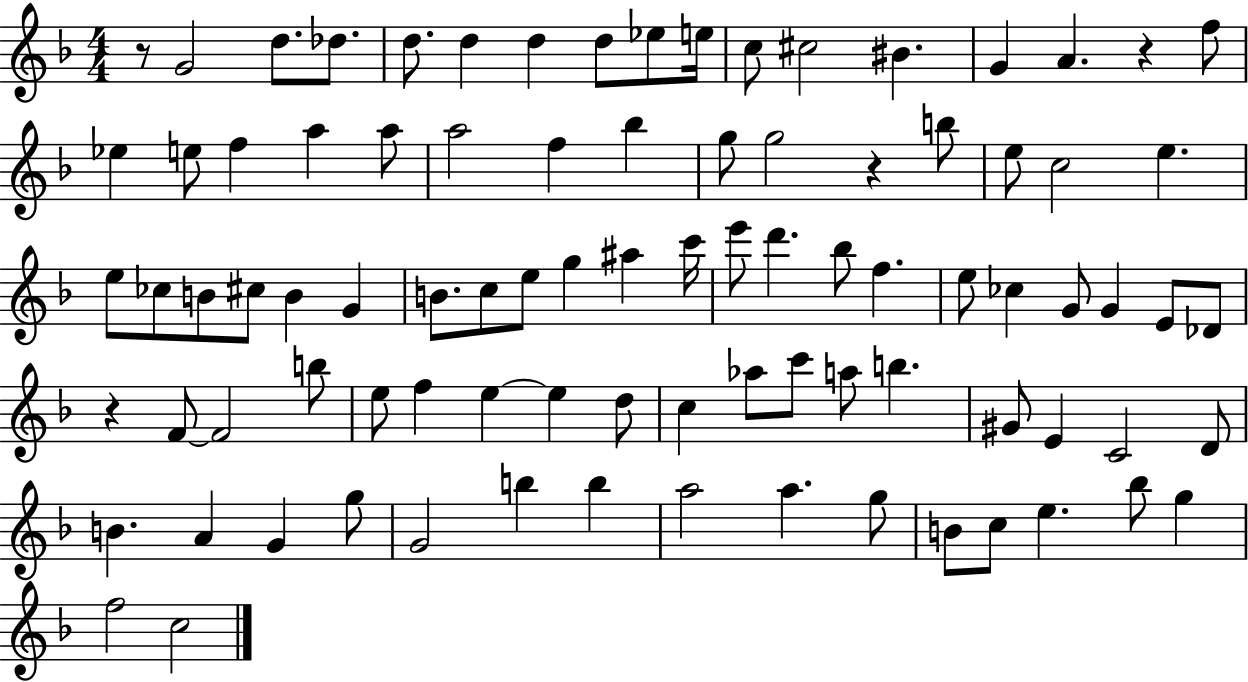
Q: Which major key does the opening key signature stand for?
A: F major